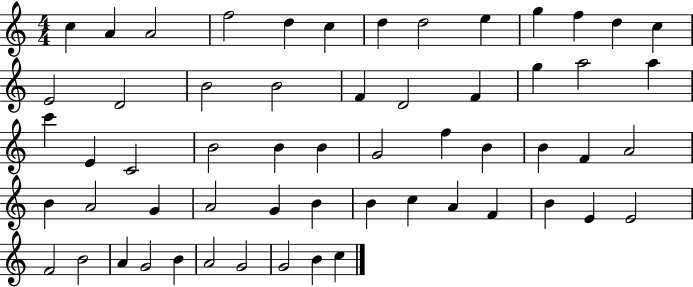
C5/q A4/q A4/h F5/h D5/q C5/q D5/q D5/h E5/q G5/q F5/q D5/q C5/q E4/h D4/h B4/h B4/h F4/q D4/h F4/q G5/q A5/h A5/q C6/q E4/q C4/h B4/h B4/q B4/q G4/h F5/q B4/q B4/q F4/q A4/h B4/q A4/h G4/q A4/h G4/q B4/q B4/q C5/q A4/q F4/q B4/q E4/q E4/h F4/h B4/h A4/q G4/h B4/q A4/h G4/h G4/h B4/q C5/q